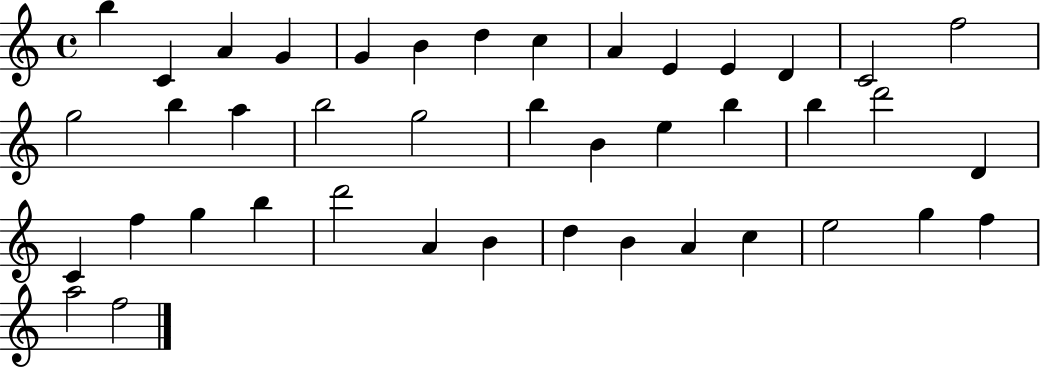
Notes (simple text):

B5/q C4/q A4/q G4/q G4/q B4/q D5/q C5/q A4/q E4/q E4/q D4/q C4/h F5/h G5/h B5/q A5/q B5/h G5/h B5/q B4/q E5/q B5/q B5/q D6/h D4/q C4/q F5/q G5/q B5/q D6/h A4/q B4/q D5/q B4/q A4/q C5/q E5/h G5/q F5/q A5/h F5/h